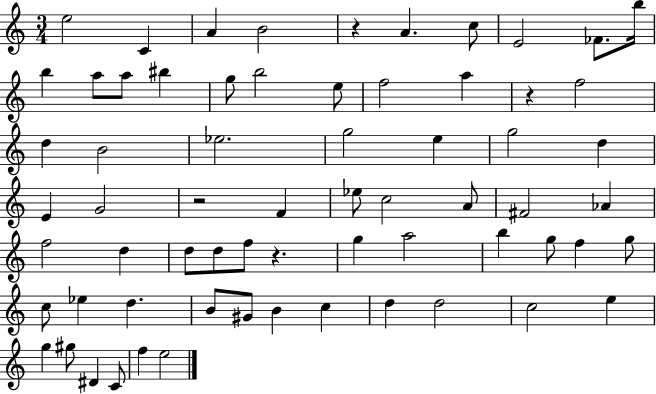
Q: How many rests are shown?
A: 4